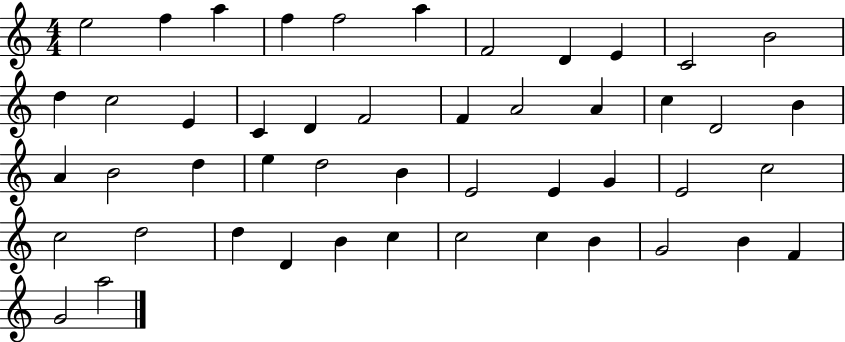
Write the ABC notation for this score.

X:1
T:
M:4/4
L:1/8
K:C
e4 f2 a2 | f2 f4 a2 | F4 D2 E2 | C4 B4 |
d2 c4 E2 | C2 D2 F4 | F2 A4 A2 | c2 D4 B2 |
A2 B4 d2 | e2 d4 B2 | E4 E2 G2 | E4 c4 |
c4 d4 | d2 D2 B2 c2 | c4 c2 B2 | G4 B2 F2 |
G4 a4 |]